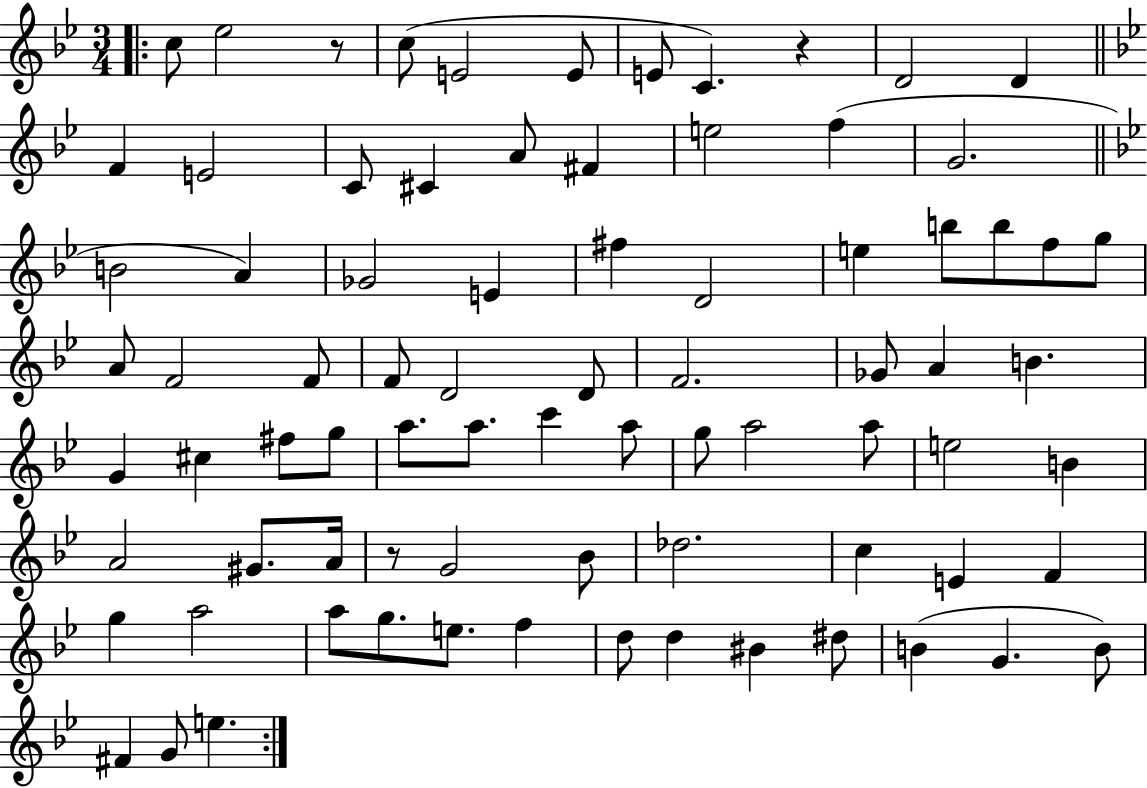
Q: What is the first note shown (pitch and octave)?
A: C5